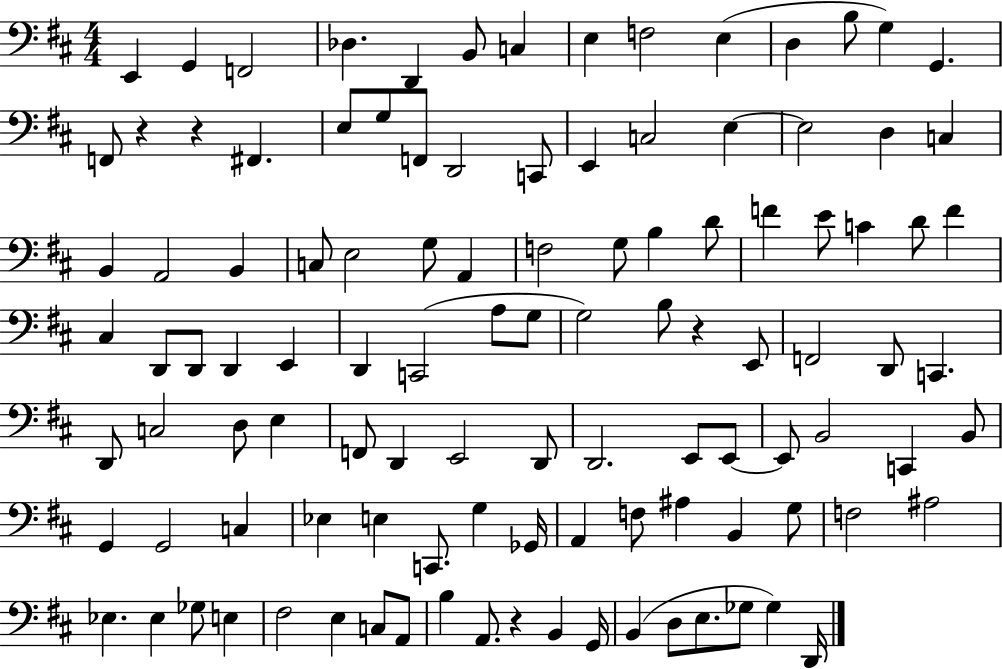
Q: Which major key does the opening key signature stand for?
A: D major